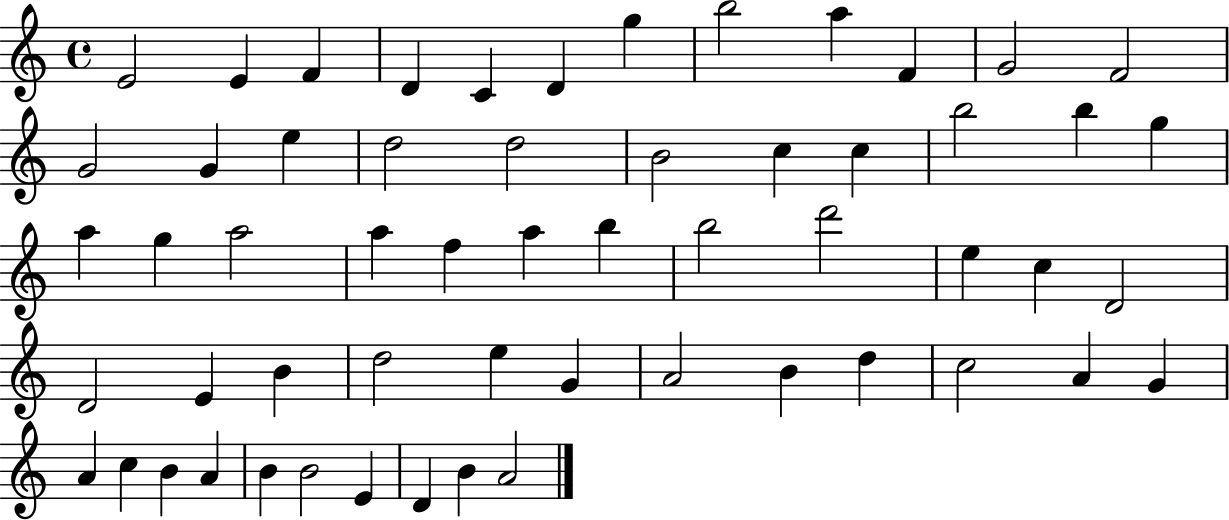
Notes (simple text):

E4/h E4/q F4/q D4/q C4/q D4/q G5/q B5/h A5/q F4/q G4/h F4/h G4/h G4/q E5/q D5/h D5/h B4/h C5/q C5/q B5/h B5/q G5/q A5/q G5/q A5/h A5/q F5/q A5/q B5/q B5/h D6/h E5/q C5/q D4/h D4/h E4/q B4/q D5/h E5/q G4/q A4/h B4/q D5/q C5/h A4/q G4/q A4/q C5/q B4/q A4/q B4/q B4/h E4/q D4/q B4/q A4/h